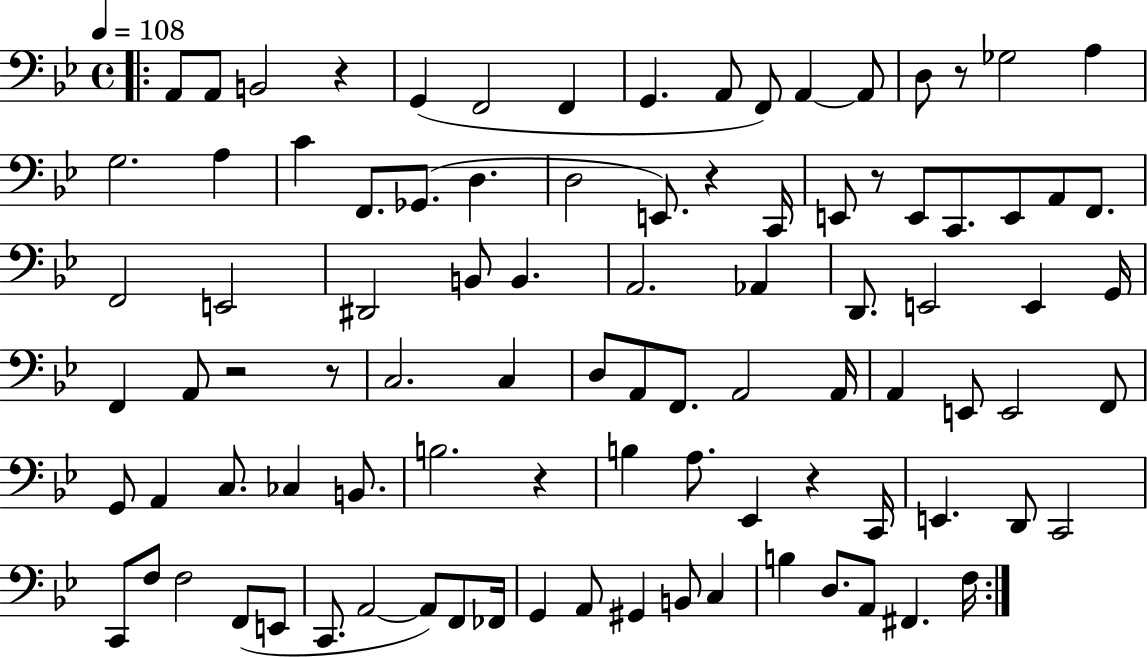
X:1
T:
M:C
L:1/8
Q:1/4=108
K:Bb clef=bass
|: A,, A,, =B,,4 z2 | (G,,2 F,,4 F,,2 | G,,3 A,, F,,) A,,2- A,, | D, z _G,4 A,2 |
G,6 A,2 | C2 F,,3/2 (_G,,3/2 D,3 | D,4 =E,,3/2) z2 C,,/2 | =E,, z =E,, C,,3/2 =E,, A,, F,,3/2 |
F,,4 =E,,4 | ^D,,4 =B,, =B,,3 | A,,6 _A,,2 | D,,3/2 =E,,4 =E,,2 G,,/2 |
F,,2 A,, z4 z | C,6 C,2 | D, A,, F,,3/2 A,,4 A,,/2 | A,,2 =E,, =E,,4 F,, |
G,, A,,2 C,3/2 _C,2 =B,,3/2 | =B,6 z2 | =B,2 A,3/2 E,,2 z2 C,,/2 | =E,,3 D,, C,,4 |
C,, F, F,4 (F,, =E,, | C,,3/2 A,,4- A,,) F,, _F,,/2 | G,,2 A,, ^G,,2 =B,, C,2 | =B,2 D,3/2 A,, ^F,,3 =F,/2 :|